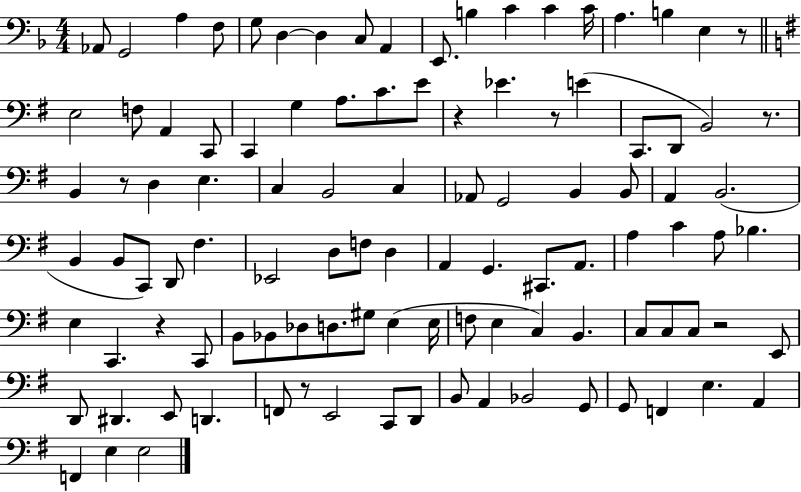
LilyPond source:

{
  \clef bass
  \numericTimeSignature
  \time 4/4
  \key f \major
  aes,8 g,2 a4 f8 | g8 d4~ d4 c8 a,4 | e,8. b4 c'4 c'4 c'16 | a4. b4 e4 r8 | \break \bar "||" \break \key g \major e2 f8 a,4 c,8 | c,4 g4 a8. c'8. e'8 | r4 ees'4. r8 e'4( | c,8. d,8 b,2) r8. | \break b,4 r8 d4 e4. | c4 b,2 c4 | aes,8 g,2 b,4 b,8 | a,4 b,2.( | \break b,4 b,8 c,8) d,8 fis4. | ees,2 d8 f8 d4 | a,4 g,4. cis,8. a,8. | a4 c'4 a8 bes4. | \break e4 c,4. r4 c,8 | b,8 bes,8 des8 d8. gis8 e4( e16 | f8 e4 c4) b,4. | c8 c8 c8 r2 e,8 | \break d,8 dis,4. e,8 d,4. | f,8 r8 e,2 c,8 d,8 | b,8 a,4 bes,2 g,8 | g,8 f,4 e4. a,4 | \break f,4 e4 e2 | \bar "|."
}